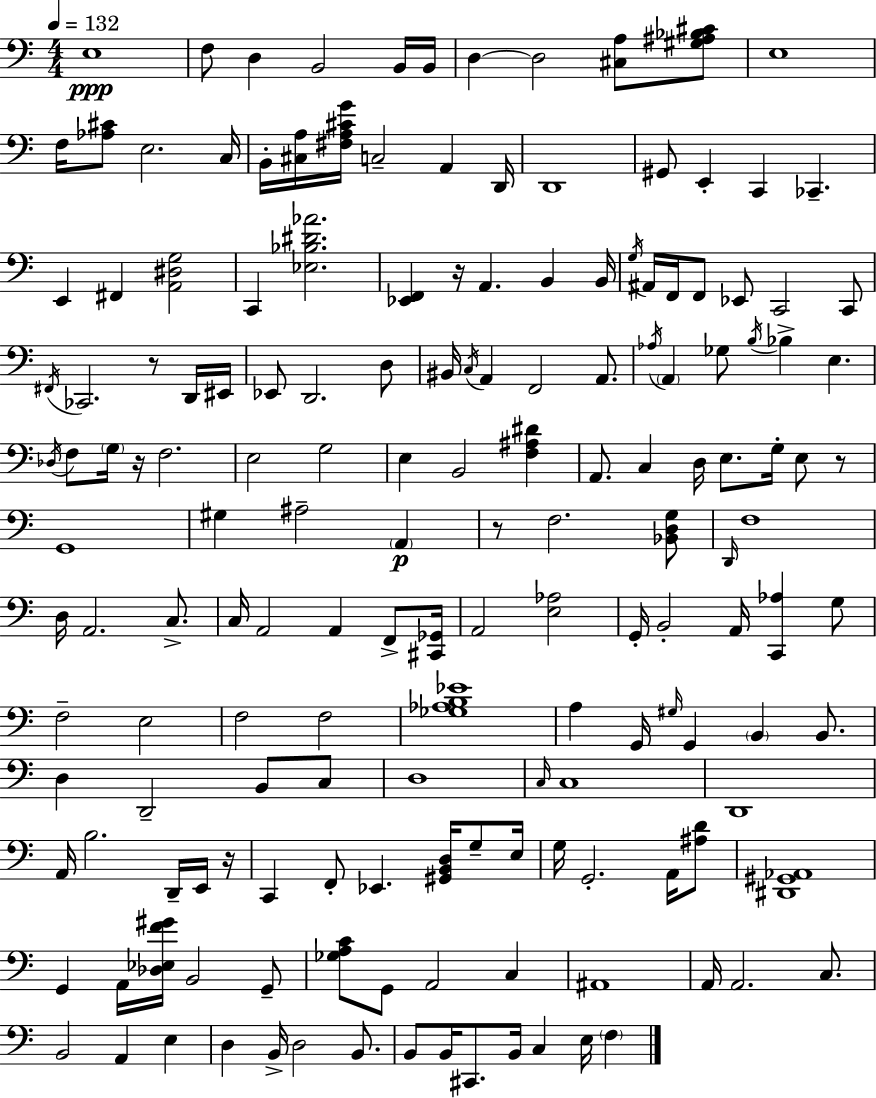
E3/w F3/e D3/q B2/h B2/s B2/s D3/q D3/h [C#3,A3]/e [G#3,A#3,Bb3,C#4]/e E3/w F3/s [Ab3,C#4]/e E3/h. C3/s B2/s [C#3,A3]/s [F#3,A3,C#4,G4]/s C3/h A2/q D2/s D2/w G#2/e E2/q C2/q Cb2/q. E2/q F#2/q [A2,D#3,G3]/h C2/q [Eb3,Bb3,D#4,Ab4]/h. [Eb2,F2]/q R/s A2/q. B2/q B2/s {G3/s} A#2/s F2/s F2/e Eb2/e C2/h C2/e {F#2/s} Cb2/h. R/e D2/s E#2/s Eb2/e D2/h. D3/e B#2/s {C3/s} A2/q F2/h A2/e. {Ab3/s} A2/q Gb3/e {B3/s} Bb3/q E3/q. {Db3/s} F3/e G3/s R/s F3/h. E3/h G3/h E3/q B2/h [F3,A#3,D#4]/q A2/e. C3/q D3/s E3/e. G3/s E3/e R/e G2/w G#3/q A#3/h A2/q R/e F3/h. [Bb2,D3,G3]/e {D2/s} F3/w D3/s A2/h. C3/e. C3/s A2/h A2/q F2/e [C#2,Gb2]/s A2/h [E3,Ab3]/h G2/s B2/h A2/s [C2,Ab3]/q G3/e F3/h E3/h F3/h F3/h [Gb3,Ab3,B3,Eb4]/w A3/q G2/s {G#3/s} G2/q B2/q B2/e. D3/q D2/h B2/e C3/e D3/w {C3/s} C3/w D2/w A2/s B3/h. D2/s E2/s R/s C2/q F2/e Eb2/q. [G#2,B2,D3]/s G3/e E3/s G3/s G2/h. A2/s [A#3,D4]/e [D#2,G#2,Ab2]/w G2/q A2/s [Db3,Eb3,F4,G#4]/s B2/h G2/e [Gb3,A3,C4]/e G2/e A2/h C3/q A#2/w A2/s A2/h. C3/e. B2/h A2/q E3/q D3/q B2/s D3/h B2/e. B2/e B2/s C#2/e. B2/s C3/q E3/s F3/q